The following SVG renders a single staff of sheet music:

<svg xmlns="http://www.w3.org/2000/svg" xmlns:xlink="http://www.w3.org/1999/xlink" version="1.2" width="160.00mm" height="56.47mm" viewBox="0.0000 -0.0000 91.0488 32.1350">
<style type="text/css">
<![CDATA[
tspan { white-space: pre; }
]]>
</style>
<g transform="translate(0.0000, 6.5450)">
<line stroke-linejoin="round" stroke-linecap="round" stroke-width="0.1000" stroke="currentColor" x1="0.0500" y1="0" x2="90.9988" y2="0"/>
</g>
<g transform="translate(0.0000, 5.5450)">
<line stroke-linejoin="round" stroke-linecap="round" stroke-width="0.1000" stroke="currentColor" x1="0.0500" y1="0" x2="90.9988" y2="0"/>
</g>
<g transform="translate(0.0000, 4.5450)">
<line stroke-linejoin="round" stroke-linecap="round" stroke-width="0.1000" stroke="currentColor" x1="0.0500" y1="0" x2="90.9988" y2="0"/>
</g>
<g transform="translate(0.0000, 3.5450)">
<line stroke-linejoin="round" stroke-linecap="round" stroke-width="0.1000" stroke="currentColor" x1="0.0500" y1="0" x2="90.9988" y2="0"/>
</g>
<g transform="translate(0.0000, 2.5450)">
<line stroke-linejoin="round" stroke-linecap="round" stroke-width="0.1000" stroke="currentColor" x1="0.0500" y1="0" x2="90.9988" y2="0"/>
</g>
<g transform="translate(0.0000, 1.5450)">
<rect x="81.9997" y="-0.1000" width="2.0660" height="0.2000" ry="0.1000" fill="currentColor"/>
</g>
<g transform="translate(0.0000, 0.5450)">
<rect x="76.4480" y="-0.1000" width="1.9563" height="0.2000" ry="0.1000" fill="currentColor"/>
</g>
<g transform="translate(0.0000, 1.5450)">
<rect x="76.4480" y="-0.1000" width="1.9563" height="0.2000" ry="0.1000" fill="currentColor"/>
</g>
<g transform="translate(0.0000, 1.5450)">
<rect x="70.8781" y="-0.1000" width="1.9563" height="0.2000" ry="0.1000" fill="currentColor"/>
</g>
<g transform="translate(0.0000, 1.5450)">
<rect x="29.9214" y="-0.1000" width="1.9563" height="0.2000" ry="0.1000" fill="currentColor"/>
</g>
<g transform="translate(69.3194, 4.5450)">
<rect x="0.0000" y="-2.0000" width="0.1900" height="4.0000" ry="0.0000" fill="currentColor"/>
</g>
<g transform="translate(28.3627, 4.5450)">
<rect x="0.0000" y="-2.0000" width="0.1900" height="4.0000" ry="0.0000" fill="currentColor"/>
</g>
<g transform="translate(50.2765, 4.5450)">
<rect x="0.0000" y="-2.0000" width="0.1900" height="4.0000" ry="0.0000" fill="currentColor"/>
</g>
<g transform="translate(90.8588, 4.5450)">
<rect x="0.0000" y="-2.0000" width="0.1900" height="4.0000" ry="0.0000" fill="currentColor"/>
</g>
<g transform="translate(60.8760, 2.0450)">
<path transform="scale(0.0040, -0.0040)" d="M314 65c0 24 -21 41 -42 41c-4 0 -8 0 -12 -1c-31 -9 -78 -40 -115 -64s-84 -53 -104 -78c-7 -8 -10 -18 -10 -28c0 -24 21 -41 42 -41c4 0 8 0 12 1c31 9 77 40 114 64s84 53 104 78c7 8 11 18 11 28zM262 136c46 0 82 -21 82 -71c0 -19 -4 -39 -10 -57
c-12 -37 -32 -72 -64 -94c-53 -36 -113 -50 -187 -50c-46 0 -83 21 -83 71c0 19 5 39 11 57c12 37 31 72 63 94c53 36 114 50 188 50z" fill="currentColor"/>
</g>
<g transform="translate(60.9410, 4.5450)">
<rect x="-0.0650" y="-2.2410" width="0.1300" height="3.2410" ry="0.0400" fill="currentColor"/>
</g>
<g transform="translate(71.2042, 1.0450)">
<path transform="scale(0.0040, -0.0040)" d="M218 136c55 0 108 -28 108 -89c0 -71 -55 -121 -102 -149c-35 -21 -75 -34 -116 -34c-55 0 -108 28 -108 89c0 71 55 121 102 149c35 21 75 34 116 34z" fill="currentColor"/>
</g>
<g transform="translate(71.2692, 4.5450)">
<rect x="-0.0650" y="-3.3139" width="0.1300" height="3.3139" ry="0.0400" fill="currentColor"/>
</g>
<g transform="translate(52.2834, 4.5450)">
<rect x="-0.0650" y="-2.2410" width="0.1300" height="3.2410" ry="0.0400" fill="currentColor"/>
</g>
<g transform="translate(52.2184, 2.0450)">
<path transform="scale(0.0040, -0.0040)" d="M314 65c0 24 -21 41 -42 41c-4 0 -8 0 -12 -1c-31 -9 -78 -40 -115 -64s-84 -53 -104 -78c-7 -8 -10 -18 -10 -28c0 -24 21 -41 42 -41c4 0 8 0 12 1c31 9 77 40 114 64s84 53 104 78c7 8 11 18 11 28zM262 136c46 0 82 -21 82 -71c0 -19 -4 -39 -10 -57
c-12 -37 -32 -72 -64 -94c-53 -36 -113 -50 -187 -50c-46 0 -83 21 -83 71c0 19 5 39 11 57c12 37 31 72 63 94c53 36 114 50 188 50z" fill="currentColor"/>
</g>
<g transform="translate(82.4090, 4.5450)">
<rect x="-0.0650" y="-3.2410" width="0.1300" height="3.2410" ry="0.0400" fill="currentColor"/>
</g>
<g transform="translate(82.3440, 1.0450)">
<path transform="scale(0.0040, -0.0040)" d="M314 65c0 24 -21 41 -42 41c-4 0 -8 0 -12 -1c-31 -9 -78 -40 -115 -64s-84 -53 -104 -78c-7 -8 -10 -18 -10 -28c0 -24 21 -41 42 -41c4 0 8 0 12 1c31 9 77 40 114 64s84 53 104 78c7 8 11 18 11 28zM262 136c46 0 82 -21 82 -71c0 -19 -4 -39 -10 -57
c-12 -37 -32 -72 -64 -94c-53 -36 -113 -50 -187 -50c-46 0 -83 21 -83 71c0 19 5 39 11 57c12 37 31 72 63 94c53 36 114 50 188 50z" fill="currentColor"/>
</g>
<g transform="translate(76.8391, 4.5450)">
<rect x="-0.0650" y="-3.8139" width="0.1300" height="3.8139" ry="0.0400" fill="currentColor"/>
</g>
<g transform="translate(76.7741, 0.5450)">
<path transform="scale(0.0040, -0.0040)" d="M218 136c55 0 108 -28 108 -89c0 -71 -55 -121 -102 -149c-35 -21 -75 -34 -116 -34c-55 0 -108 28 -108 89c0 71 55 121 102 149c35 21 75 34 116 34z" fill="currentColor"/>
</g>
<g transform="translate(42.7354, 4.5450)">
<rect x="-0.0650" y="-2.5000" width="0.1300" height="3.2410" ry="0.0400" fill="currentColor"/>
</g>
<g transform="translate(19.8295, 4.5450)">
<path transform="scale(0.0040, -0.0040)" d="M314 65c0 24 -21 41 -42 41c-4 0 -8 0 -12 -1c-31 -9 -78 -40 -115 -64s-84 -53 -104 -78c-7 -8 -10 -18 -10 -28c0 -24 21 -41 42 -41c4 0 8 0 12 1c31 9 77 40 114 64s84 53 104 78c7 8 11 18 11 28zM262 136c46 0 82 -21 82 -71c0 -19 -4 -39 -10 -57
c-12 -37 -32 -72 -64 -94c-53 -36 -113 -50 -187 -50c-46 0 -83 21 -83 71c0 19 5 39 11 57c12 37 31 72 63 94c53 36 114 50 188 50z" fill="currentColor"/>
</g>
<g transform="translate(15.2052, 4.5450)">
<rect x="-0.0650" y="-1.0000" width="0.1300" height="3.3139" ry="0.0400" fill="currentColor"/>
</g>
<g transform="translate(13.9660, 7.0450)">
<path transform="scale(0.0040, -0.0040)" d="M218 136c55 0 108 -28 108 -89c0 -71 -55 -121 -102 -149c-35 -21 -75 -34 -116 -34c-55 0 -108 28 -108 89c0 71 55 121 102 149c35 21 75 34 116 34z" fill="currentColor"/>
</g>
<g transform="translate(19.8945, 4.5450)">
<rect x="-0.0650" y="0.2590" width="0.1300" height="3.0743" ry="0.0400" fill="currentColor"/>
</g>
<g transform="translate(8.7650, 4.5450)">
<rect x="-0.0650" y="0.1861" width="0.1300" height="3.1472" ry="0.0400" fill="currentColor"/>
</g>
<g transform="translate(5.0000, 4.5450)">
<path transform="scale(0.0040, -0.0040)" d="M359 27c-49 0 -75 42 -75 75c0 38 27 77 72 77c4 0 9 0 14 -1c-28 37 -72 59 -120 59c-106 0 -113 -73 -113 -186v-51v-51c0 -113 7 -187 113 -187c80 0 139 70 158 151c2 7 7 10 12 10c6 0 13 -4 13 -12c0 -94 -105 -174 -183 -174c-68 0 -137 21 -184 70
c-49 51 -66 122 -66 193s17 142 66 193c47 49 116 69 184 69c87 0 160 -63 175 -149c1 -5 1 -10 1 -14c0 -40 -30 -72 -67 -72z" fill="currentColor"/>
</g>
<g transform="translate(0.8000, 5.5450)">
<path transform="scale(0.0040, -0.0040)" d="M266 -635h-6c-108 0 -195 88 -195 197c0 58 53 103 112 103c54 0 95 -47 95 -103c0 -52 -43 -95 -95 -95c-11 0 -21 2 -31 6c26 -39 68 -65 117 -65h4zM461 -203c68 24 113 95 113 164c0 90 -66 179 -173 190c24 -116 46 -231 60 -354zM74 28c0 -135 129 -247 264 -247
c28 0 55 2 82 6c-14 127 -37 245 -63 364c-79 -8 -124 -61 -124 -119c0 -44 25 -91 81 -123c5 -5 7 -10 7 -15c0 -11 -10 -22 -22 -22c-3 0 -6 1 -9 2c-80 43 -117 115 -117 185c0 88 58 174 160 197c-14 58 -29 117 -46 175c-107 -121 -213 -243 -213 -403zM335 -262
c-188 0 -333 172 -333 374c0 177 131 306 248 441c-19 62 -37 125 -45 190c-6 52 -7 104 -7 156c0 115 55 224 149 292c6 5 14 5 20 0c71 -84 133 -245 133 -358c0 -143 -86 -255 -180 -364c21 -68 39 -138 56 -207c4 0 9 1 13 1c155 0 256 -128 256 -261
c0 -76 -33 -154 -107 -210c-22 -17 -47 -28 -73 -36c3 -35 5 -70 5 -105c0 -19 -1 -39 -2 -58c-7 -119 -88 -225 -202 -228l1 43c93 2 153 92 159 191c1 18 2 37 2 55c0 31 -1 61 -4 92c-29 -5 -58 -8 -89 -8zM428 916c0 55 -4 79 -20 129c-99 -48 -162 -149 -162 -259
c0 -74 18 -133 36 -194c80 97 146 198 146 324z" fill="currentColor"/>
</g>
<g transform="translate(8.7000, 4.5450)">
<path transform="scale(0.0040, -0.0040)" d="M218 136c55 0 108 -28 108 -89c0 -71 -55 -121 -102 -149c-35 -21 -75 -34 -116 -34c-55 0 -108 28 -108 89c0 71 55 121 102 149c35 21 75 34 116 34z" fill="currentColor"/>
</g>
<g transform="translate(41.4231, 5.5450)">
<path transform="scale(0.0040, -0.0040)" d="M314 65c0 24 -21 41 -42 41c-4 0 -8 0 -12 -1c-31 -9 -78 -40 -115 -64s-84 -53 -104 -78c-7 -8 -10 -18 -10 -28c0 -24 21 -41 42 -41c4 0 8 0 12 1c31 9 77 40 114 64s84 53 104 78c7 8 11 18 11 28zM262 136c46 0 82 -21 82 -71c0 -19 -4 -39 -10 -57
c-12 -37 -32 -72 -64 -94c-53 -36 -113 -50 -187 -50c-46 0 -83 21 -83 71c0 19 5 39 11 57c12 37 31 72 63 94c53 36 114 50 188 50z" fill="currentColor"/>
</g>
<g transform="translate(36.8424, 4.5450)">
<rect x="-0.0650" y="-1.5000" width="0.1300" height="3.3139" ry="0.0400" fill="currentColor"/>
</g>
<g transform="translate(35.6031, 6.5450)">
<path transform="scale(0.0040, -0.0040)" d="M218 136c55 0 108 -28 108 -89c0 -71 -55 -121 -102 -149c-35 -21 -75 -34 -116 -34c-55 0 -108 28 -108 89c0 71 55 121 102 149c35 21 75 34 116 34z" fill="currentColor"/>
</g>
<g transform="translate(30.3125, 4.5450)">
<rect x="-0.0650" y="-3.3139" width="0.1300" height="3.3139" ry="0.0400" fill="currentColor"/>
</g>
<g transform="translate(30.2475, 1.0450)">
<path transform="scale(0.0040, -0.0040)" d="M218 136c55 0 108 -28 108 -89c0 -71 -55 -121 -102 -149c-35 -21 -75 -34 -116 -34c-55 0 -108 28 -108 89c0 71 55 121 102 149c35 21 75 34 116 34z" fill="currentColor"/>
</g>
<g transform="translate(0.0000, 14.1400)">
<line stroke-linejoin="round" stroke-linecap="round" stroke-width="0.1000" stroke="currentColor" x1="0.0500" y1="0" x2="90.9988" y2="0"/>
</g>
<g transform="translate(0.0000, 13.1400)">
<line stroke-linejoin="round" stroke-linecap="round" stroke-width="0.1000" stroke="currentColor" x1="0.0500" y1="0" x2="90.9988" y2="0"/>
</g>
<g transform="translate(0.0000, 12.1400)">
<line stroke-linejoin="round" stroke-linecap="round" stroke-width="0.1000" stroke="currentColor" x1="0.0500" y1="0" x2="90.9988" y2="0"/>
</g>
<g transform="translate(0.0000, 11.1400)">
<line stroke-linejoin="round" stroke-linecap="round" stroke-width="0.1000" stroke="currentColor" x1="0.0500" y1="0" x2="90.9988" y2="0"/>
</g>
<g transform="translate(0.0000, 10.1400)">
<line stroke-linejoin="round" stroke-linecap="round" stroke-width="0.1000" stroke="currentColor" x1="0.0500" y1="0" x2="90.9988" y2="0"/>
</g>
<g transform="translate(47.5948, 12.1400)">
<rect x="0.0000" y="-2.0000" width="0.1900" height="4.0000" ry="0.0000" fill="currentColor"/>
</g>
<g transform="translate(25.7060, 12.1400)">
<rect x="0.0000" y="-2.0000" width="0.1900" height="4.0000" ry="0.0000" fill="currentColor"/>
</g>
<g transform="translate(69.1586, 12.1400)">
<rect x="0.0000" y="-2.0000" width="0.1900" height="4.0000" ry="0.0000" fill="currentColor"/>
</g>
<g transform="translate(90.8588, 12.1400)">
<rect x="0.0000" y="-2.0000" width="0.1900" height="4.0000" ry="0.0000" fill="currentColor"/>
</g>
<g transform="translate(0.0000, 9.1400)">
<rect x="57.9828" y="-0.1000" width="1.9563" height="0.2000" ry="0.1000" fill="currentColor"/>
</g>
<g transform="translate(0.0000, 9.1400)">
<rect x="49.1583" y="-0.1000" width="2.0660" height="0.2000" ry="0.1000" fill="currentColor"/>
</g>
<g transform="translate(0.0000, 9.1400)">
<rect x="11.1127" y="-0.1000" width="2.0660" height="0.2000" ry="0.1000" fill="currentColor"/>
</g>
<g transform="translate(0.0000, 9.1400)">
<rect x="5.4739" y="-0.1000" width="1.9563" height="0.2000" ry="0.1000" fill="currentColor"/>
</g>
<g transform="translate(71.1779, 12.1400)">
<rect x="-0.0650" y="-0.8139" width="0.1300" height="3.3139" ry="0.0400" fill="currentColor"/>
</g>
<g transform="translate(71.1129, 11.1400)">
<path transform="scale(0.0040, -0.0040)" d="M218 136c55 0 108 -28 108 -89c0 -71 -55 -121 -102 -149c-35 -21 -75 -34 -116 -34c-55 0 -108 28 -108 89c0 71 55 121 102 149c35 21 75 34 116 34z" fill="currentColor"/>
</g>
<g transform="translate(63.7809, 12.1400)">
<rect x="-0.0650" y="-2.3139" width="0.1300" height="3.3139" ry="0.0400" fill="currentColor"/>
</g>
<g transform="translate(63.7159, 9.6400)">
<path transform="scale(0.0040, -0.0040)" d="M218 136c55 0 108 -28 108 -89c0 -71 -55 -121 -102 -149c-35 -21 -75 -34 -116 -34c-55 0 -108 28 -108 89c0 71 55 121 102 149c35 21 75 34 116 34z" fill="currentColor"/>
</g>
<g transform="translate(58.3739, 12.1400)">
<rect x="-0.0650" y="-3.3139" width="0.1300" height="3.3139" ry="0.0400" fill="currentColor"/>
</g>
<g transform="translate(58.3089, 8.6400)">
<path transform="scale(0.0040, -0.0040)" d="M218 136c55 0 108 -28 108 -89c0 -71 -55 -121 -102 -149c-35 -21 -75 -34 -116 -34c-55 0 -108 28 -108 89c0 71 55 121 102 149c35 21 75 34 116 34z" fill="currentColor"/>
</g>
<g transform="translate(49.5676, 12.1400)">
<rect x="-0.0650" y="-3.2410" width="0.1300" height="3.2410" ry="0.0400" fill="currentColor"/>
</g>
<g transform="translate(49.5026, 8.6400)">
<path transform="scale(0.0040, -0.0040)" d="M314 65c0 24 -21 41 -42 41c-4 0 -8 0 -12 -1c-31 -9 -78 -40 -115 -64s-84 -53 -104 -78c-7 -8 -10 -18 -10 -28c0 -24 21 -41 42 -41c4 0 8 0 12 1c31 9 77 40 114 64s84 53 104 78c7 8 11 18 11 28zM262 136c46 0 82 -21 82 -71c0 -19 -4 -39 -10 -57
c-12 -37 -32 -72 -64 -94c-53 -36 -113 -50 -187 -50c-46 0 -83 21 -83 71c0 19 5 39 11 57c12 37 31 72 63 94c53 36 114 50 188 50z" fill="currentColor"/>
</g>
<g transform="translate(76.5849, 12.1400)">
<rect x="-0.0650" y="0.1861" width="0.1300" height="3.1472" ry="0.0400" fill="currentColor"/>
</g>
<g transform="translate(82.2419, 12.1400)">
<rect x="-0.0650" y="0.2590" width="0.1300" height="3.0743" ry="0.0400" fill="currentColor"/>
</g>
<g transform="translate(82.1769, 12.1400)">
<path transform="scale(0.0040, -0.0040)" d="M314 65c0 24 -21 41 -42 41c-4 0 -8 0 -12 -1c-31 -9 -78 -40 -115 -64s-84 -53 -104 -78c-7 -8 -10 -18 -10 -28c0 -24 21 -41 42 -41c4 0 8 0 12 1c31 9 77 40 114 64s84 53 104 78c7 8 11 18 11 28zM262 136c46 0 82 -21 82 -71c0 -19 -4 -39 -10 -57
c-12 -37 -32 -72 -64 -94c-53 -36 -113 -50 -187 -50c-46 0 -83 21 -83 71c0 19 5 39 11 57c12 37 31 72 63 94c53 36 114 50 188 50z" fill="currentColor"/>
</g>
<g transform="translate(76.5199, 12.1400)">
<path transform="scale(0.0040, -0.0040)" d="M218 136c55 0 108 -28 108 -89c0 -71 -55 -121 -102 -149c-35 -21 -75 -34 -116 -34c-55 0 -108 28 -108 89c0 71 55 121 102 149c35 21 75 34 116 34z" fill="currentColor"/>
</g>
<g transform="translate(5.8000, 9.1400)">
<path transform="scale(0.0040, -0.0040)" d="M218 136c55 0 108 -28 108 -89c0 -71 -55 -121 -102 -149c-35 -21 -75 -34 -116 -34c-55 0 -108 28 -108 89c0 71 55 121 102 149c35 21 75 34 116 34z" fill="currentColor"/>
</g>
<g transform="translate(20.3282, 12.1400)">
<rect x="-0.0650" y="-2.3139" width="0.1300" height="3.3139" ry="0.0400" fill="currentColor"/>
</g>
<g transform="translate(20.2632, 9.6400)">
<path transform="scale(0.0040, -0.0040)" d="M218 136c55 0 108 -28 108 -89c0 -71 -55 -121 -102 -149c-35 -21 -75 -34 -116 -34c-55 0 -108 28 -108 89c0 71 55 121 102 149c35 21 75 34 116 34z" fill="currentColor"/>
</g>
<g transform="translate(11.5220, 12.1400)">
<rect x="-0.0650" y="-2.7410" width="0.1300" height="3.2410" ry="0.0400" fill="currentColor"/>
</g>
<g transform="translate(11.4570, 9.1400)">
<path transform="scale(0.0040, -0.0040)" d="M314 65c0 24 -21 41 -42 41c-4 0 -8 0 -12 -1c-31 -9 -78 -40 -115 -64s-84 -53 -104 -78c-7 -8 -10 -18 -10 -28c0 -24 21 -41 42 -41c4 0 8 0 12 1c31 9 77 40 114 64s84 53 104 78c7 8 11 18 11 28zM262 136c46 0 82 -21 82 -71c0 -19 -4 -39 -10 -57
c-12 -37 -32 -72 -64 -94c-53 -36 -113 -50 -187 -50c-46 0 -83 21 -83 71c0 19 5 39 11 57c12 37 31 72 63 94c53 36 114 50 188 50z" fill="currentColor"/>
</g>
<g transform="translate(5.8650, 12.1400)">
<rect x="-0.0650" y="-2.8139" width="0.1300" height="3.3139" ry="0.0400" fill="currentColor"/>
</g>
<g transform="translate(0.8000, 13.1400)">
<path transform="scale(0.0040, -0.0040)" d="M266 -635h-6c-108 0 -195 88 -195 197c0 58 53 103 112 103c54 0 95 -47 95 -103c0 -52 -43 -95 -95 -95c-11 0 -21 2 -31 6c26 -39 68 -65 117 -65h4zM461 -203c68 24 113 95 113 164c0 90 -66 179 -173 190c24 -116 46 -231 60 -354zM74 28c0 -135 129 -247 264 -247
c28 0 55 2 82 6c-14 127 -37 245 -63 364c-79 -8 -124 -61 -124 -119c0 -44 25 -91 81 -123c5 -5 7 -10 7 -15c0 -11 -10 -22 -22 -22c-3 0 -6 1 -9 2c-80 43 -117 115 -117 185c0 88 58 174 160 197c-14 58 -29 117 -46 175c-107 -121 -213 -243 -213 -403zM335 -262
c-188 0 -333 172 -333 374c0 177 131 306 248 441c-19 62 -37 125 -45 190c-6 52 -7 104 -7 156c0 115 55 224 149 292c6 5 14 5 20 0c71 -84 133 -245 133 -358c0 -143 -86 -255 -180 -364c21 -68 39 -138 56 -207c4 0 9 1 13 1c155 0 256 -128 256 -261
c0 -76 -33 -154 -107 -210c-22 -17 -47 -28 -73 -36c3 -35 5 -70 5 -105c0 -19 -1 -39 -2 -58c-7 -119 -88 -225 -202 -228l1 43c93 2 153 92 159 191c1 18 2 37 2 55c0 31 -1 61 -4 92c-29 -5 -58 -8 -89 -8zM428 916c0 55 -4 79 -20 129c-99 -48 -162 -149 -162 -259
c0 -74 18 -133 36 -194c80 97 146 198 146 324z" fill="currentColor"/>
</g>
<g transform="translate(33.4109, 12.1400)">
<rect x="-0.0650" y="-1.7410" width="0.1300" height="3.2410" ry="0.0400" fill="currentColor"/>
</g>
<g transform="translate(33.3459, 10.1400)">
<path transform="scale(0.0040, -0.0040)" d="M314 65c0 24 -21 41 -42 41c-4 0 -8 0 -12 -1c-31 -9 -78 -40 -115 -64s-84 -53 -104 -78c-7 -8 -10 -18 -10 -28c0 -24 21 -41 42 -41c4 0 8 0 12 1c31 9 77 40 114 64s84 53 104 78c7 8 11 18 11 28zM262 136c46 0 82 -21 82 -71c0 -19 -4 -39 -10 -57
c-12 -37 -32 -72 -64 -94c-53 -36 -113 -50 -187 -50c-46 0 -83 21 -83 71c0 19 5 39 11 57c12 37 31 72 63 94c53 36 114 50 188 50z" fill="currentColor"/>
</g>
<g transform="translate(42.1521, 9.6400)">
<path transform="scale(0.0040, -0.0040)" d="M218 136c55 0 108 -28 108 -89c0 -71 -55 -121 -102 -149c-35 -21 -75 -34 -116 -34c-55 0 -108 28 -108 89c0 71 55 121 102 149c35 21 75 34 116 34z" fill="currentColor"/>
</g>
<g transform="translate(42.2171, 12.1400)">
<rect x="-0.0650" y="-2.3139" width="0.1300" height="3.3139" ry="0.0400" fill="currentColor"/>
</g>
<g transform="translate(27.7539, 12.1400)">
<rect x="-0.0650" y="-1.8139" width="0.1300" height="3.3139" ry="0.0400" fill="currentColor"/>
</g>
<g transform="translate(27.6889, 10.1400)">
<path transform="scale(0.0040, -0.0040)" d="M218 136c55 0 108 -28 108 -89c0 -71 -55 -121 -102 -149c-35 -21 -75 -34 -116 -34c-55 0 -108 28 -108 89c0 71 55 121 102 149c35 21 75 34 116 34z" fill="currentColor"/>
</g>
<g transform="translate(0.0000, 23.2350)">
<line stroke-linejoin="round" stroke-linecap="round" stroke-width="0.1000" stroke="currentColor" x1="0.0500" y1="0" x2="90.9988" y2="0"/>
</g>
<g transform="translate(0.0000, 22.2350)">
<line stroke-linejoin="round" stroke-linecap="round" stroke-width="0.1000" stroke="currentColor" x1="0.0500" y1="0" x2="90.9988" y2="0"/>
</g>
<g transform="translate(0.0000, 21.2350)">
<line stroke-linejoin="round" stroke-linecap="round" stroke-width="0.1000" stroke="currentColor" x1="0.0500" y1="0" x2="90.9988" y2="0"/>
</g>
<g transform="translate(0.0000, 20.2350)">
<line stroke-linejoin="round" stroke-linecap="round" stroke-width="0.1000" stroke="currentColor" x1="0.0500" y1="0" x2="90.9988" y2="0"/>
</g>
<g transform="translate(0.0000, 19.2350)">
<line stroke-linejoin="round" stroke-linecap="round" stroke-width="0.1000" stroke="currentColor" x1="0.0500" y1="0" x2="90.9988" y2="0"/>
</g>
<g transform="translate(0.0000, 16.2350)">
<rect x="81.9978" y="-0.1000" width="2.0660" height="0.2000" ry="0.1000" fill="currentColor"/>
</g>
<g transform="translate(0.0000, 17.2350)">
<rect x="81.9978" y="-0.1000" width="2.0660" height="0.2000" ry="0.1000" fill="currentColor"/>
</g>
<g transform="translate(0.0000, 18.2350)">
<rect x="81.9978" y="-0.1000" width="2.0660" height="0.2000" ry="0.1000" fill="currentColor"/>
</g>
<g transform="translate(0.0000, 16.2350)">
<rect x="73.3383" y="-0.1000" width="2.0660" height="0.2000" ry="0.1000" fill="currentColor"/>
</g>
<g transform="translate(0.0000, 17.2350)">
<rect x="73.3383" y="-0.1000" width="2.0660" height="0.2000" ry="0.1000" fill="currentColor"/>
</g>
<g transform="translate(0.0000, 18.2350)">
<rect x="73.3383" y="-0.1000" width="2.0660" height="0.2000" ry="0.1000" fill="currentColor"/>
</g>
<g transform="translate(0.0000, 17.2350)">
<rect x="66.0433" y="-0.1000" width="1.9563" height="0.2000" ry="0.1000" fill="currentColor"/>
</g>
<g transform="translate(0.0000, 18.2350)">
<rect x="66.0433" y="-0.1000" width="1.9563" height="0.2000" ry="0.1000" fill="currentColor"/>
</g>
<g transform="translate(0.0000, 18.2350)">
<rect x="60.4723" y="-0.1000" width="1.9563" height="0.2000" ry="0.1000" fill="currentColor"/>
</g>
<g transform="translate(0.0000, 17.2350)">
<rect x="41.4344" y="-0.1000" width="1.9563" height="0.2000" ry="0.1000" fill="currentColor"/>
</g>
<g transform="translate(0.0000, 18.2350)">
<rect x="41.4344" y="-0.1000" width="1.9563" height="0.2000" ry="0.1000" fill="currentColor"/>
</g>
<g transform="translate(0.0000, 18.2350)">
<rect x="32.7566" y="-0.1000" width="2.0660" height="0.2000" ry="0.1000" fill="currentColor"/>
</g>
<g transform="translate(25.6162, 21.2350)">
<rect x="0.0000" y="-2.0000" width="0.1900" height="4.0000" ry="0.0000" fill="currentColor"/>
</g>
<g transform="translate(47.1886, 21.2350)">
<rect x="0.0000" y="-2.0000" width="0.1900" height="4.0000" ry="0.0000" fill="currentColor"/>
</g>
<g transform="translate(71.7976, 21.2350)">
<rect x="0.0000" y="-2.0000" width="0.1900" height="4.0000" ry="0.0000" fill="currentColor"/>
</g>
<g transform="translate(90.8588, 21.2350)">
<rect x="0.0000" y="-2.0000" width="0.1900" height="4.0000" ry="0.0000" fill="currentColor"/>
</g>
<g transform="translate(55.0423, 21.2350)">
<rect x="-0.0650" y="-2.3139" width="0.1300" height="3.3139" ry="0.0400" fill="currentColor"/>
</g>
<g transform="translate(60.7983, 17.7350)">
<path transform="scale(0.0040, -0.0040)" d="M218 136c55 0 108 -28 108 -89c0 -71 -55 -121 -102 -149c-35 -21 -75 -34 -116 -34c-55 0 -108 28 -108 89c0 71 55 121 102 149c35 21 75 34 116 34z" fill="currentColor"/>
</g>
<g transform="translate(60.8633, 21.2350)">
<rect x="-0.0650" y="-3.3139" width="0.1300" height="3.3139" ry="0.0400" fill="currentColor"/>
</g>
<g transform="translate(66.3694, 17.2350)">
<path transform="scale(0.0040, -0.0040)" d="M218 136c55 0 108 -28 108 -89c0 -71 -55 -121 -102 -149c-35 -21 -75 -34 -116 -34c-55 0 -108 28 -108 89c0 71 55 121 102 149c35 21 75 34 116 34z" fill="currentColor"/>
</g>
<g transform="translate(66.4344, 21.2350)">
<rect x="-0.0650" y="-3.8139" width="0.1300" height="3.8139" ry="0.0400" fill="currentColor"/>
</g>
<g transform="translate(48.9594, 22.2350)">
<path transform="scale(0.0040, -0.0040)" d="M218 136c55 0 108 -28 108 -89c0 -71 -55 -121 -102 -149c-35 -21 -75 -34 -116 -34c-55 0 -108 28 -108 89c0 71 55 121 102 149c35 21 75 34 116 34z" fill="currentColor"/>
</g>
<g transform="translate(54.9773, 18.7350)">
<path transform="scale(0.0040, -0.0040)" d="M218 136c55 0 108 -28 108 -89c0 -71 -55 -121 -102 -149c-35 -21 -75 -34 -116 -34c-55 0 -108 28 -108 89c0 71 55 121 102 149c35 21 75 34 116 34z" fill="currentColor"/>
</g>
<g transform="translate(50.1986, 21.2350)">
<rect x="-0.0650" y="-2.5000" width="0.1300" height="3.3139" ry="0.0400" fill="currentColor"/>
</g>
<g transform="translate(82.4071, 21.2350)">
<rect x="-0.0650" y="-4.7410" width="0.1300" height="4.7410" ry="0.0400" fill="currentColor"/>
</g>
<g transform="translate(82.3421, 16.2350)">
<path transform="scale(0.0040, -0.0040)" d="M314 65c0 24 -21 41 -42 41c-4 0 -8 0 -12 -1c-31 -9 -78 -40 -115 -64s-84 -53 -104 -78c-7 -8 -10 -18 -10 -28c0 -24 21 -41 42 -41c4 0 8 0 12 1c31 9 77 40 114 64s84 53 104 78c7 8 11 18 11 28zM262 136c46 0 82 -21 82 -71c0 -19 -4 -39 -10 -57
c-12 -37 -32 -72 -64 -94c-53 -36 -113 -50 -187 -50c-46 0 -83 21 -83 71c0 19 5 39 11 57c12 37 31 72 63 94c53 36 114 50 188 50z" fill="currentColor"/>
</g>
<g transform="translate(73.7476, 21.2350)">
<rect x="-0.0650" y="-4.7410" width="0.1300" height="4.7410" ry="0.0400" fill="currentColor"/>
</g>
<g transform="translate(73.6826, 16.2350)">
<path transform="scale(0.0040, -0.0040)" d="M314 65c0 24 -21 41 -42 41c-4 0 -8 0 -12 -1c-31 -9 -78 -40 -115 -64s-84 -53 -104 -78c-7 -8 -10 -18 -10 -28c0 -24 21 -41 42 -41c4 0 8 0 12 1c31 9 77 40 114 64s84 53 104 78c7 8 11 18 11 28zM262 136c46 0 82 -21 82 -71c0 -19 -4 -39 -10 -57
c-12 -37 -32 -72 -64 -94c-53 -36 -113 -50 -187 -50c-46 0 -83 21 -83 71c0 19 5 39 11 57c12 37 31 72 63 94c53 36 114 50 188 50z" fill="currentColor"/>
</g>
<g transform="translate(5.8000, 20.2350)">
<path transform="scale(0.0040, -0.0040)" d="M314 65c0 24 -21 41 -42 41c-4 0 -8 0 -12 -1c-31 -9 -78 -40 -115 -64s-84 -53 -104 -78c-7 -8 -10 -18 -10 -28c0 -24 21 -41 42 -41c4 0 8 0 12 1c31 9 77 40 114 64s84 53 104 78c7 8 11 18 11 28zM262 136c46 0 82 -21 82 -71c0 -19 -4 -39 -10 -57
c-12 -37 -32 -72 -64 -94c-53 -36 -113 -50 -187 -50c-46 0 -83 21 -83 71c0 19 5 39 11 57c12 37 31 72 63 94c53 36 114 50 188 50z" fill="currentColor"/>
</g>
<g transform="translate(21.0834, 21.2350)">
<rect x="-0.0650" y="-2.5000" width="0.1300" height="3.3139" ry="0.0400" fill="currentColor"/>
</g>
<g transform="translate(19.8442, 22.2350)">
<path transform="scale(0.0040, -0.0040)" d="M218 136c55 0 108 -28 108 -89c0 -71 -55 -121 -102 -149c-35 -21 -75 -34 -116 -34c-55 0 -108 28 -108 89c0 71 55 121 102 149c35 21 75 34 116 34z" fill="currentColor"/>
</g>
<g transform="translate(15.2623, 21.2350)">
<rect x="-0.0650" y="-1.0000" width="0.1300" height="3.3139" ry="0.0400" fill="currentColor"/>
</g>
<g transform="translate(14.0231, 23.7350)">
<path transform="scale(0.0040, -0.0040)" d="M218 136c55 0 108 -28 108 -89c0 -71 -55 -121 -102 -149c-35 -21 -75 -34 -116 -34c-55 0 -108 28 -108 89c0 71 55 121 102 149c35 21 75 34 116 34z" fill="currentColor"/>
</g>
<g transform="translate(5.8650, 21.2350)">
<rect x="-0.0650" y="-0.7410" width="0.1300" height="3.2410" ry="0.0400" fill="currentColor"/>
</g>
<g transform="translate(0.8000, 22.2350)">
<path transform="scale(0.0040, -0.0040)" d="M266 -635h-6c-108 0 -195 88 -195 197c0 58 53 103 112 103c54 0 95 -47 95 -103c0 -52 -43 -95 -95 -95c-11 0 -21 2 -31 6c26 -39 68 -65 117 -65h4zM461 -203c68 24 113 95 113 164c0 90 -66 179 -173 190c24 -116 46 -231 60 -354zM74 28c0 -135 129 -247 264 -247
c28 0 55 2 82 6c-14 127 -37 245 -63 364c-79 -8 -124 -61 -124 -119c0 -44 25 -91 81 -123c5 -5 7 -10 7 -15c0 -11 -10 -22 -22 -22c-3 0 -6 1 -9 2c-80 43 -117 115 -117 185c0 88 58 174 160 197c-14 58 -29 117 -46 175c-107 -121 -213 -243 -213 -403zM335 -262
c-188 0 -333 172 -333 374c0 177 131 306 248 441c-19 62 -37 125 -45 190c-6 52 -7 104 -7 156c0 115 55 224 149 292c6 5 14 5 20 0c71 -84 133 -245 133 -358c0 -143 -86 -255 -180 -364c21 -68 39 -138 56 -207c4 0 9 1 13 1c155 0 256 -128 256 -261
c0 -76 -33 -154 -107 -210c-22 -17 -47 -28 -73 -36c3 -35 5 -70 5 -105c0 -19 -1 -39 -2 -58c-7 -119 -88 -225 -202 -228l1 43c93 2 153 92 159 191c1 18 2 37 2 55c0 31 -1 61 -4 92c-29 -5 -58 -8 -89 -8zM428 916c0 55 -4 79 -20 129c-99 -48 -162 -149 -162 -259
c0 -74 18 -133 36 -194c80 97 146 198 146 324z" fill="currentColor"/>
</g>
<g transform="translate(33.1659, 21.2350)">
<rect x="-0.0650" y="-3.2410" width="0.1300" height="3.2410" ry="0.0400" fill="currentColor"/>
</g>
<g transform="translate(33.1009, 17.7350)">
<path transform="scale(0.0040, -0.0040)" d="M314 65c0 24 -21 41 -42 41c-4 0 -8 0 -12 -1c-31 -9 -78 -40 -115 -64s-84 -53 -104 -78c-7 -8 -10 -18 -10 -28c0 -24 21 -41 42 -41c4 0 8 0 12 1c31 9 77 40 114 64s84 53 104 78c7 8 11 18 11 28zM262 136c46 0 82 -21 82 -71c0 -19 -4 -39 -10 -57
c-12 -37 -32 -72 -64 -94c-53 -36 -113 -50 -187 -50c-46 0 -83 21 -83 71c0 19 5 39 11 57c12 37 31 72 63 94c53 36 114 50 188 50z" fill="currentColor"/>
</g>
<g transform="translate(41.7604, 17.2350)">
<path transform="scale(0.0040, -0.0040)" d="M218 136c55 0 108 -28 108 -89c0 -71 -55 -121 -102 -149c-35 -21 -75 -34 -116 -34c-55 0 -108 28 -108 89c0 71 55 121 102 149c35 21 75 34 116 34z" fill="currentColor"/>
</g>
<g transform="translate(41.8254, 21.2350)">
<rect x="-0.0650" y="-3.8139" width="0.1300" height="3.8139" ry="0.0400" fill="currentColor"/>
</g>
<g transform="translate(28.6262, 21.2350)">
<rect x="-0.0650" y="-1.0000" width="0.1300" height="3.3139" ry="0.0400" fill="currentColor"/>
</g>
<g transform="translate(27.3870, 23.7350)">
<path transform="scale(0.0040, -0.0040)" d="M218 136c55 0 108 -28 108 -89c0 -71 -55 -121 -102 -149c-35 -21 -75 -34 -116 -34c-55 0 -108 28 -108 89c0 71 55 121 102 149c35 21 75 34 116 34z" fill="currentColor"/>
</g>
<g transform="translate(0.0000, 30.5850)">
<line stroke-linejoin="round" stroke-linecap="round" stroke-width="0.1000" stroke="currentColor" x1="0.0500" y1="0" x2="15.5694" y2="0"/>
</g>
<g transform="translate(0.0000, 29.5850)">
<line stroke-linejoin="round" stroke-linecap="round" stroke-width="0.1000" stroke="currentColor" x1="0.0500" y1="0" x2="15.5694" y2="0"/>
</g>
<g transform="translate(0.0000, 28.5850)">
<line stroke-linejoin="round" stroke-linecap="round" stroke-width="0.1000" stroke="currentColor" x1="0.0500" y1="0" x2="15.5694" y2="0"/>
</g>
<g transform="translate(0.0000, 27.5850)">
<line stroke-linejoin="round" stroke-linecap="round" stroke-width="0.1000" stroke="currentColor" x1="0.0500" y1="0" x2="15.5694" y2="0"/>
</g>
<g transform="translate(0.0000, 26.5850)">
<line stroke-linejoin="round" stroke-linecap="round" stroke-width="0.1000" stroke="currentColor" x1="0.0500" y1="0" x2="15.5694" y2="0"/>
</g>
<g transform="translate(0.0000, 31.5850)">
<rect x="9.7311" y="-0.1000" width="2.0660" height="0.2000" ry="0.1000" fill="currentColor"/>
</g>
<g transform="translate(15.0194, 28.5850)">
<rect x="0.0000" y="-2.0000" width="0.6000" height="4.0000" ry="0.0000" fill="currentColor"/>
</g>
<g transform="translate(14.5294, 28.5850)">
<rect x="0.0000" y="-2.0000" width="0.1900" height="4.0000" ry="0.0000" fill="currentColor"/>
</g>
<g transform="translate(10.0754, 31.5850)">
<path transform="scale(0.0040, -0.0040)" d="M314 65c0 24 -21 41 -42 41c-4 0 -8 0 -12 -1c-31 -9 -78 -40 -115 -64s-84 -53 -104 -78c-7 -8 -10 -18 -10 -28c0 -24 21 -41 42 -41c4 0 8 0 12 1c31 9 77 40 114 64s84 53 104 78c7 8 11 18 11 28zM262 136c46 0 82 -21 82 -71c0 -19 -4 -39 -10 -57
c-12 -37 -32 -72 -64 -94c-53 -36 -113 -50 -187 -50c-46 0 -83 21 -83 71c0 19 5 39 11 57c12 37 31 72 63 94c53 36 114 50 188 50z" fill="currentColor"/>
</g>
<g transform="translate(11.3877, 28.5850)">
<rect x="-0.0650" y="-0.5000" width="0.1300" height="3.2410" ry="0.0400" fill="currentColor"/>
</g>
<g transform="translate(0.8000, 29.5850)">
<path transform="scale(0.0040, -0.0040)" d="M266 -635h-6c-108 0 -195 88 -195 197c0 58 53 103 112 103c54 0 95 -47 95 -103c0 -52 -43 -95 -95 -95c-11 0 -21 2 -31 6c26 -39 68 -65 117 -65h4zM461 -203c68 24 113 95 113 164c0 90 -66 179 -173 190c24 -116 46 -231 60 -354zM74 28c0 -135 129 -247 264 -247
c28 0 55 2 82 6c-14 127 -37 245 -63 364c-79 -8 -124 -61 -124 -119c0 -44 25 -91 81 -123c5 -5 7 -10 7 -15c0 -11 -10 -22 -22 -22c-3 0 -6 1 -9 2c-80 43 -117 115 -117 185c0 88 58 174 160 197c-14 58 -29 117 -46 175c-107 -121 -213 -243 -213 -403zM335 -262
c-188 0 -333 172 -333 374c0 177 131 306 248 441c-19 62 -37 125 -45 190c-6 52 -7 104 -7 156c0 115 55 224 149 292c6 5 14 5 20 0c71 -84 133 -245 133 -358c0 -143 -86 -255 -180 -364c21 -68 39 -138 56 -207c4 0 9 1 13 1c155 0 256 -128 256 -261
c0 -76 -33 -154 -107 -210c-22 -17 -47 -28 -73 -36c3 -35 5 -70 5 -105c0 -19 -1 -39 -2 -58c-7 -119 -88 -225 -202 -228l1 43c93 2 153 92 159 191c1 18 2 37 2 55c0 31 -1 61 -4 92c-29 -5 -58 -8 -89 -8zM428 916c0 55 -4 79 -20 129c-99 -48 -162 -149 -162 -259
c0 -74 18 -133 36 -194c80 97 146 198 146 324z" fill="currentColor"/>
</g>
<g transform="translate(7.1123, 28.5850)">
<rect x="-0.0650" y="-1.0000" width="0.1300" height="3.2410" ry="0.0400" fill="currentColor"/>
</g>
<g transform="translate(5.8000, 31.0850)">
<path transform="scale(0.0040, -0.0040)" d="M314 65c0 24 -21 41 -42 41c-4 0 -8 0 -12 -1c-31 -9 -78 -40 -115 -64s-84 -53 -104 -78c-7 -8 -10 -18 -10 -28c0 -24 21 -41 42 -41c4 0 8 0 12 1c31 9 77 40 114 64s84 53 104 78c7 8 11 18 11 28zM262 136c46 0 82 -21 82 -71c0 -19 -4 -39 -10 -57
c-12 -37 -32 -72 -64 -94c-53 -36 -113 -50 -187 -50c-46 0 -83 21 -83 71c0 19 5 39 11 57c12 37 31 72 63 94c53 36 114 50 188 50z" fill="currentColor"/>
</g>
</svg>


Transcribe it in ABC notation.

X:1
T:
M:C
L:1/8
K:C
B2 D2 B4 | b2 E2 G4 | g4 g4 | b2 c'2 b4 |
a2 a4 g2 | f2 f4 g2 | b4 b2 g2 | d2 B2 B4 |
d4 D2 G2 | D2 b4 c'2 | G2 g2 b2 c'2 | e'4 e'4 |
D4 C4 |]